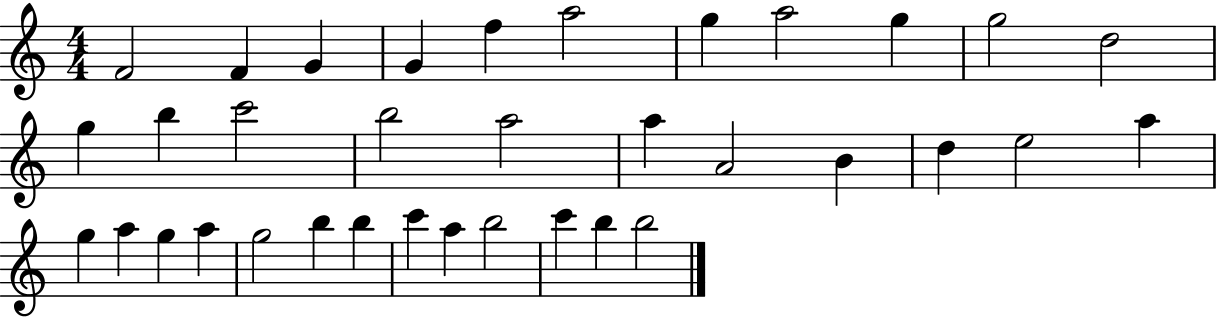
F4/h F4/q G4/q G4/q F5/q A5/h G5/q A5/h G5/q G5/h D5/h G5/q B5/q C6/h B5/h A5/h A5/q A4/h B4/q D5/q E5/h A5/q G5/q A5/q G5/q A5/q G5/h B5/q B5/q C6/q A5/q B5/h C6/q B5/q B5/h